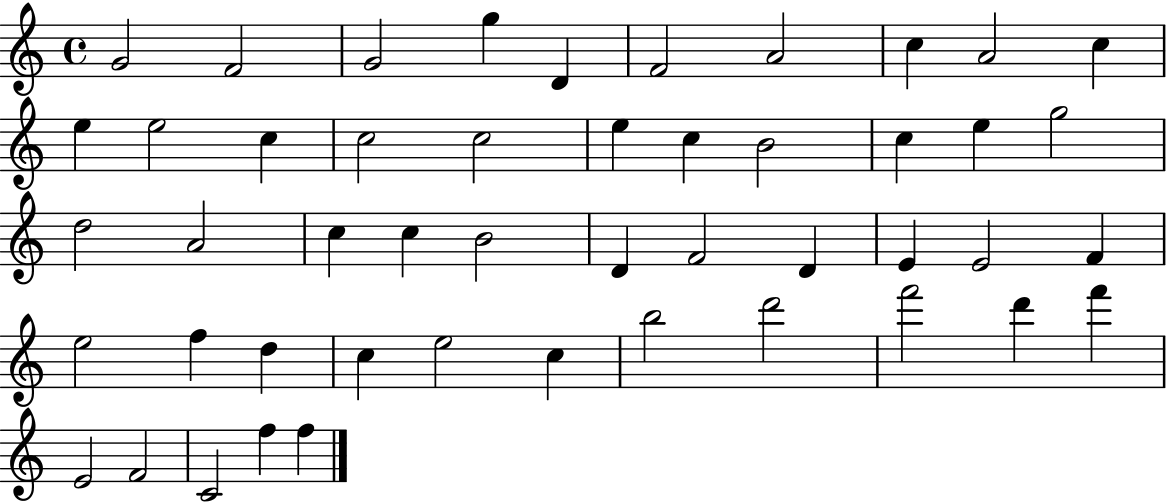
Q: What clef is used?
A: treble